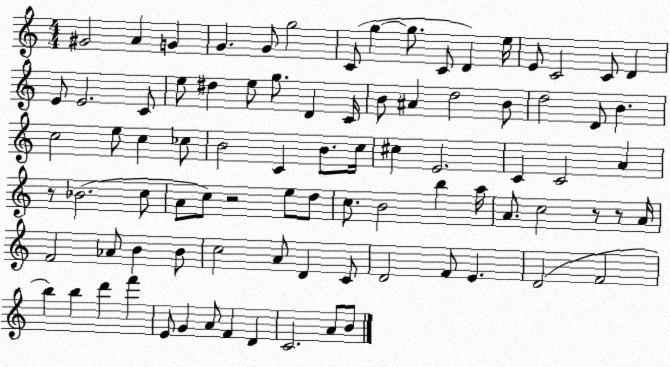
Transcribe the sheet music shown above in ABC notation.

X:1
T:
M:4/4
L:1/8
K:C
^G4 A2 =G2 | G3 G g4 | (C g2- g3/2 C D2) e/2 | E C4 C D2 |
E E6 C | e ^d2 e g3/2 =D2 C/2 | B ^A2 d4 B | d4 D B3 |
c4 e c2 _c | B4 C2 B3/2 c/2 | ^c2 E6 | C2 C4 A2 |
z (_B6 c | A c) z4 e d | c3/2 B4 b2 a/2 | A3/2 c4 z z A/2 |
F4 _A B2 B | c4 A D2 C | D4 F E3 | (D4 F4 |
b2) b2 d'2 f'2 | E G2 A F2 D2 | C6 A B |]